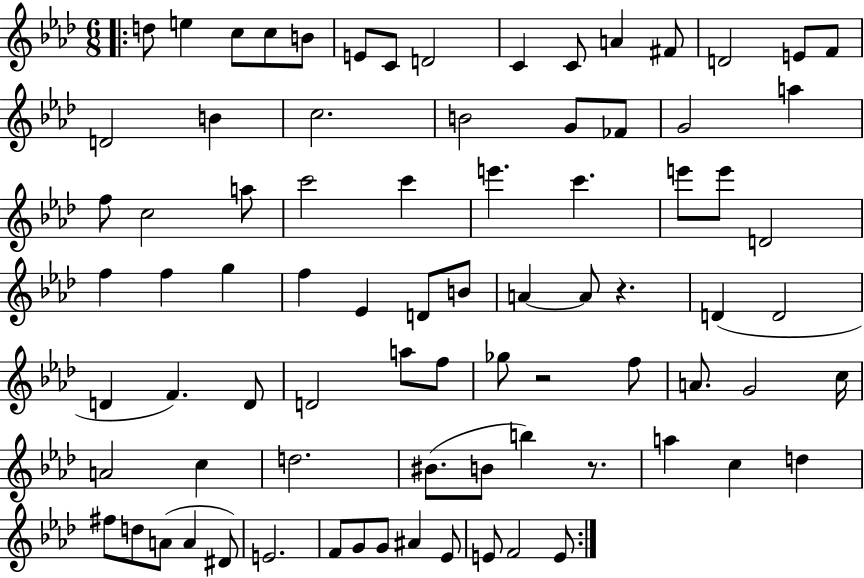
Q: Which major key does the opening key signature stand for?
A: Ab major